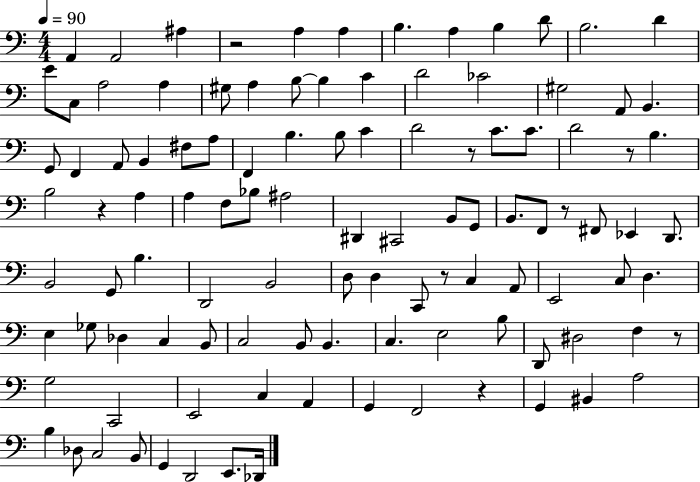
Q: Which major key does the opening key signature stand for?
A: C major